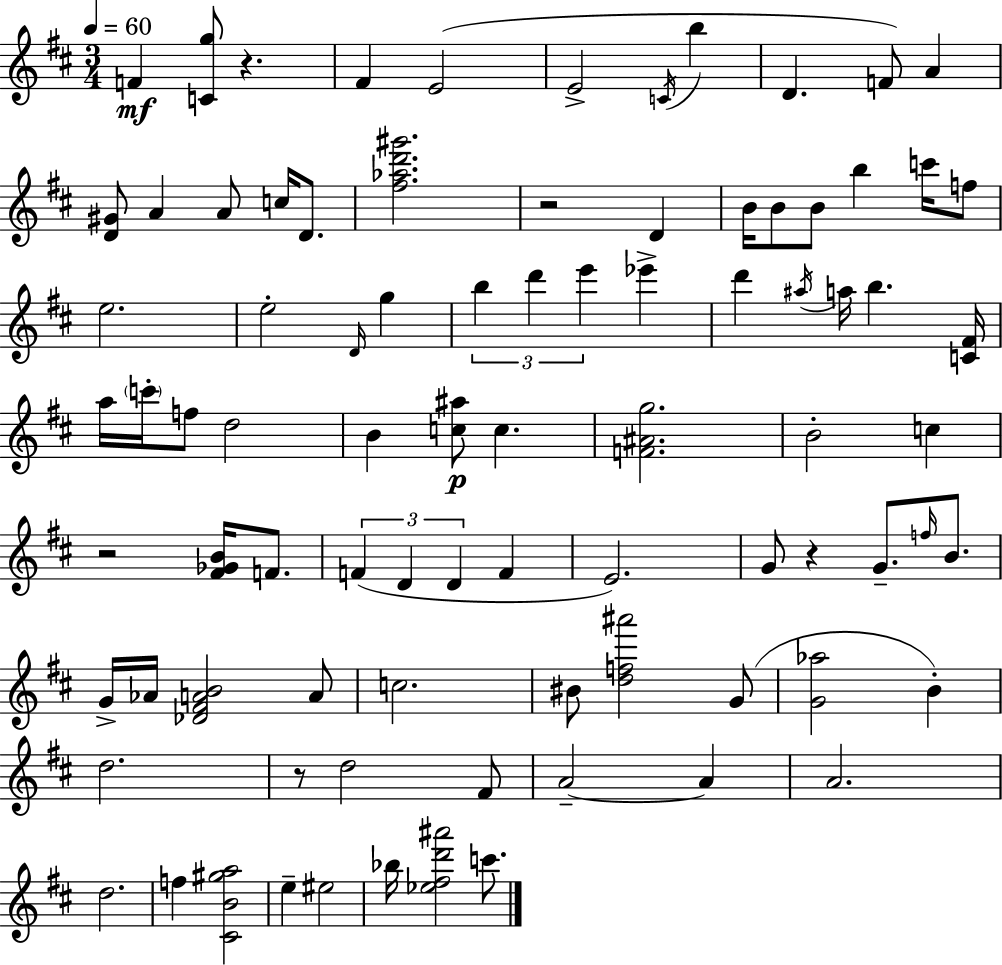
X:1
T:
M:3/4
L:1/8
Q:1/4=60
K:D
!mf!=F2 [=Cg] z3 | F2 (E4 | !accent!E4 {/=C/2} b2 | D3 =F) A2 |
[D^G] A2 A =c/2 D3/2 | [f_ad'^g']6 | z4 D2 | B/2 B B b2 =c'/2 =f |
e6 | .e4 {D/2} g2 | (3b2 d'2 e'2 !accent!_e'2 | d'2 {/^a/2} =a/2 b3 [=CF]/2 |
a/2 .=c'/2 =f d4 | B2 !p![=c^a] =c3 | [=F^Ag]6 | .B4 =c2 |
z4 [F_GB]/2 =F3/2 | (3(=F2 D2 D2 =F2 | E6) | G z2 !tenuto!G3/2 {=f/2} B3/2 |
!accent!G/2 _A/2 [_DF=AB]4 =A | =c6 | ^B [d=f^a']4 (G | [G_a]4 .B2) |
d6 | z d4 F | !tenuto!A4- A2 | A6 |
d6 | =f2 [CB^ga]4 | !tenuto!e2 ^e4 | _b/2 [_efd'^a']4 =c'3/2 |]